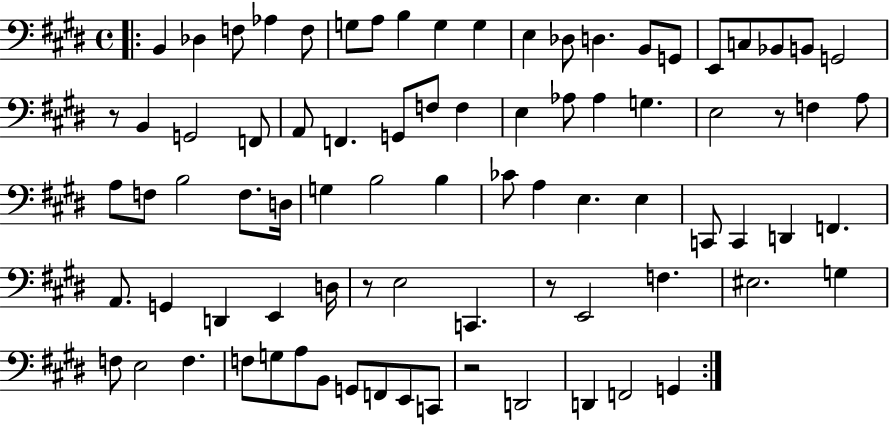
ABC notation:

X:1
T:
M:C
L:1/8
K:E clef=bass
|: B,,2 _D,2 =F, _A,2 =F, | =G, A, B,2 =G,2 =G,2 | E,2 _D, =D,3 B,, =G,, | E,, =C, _B,, =B,, =G,,4 |
z B,,2 =G,,4 =F,, | A,, =F,,3 =G,, =F, =F,2 | E,2 _A, _A,2 =G,3 | E,4 z =F,2 A, |
A, =F, B,4 =F,3/2 =D,/2 | =G,2 B,4 B,2 | _C A,2 E,3 E,2 | =C,, =C,,2 =D,,2 =F,,3 |
A,,3/2 =G,,2 =D,,2 E,,2 =D,/2 | z E,4 =C,,3 | z E,,4 =F,3 | ^E,6 =G,2 |
=F, E,4 =F,3 | =F, =G, A, B,, =G,, =F,, E,, =C,, | z4 =D,,4 | =D,,2 =F,,4 =G,,2 :|